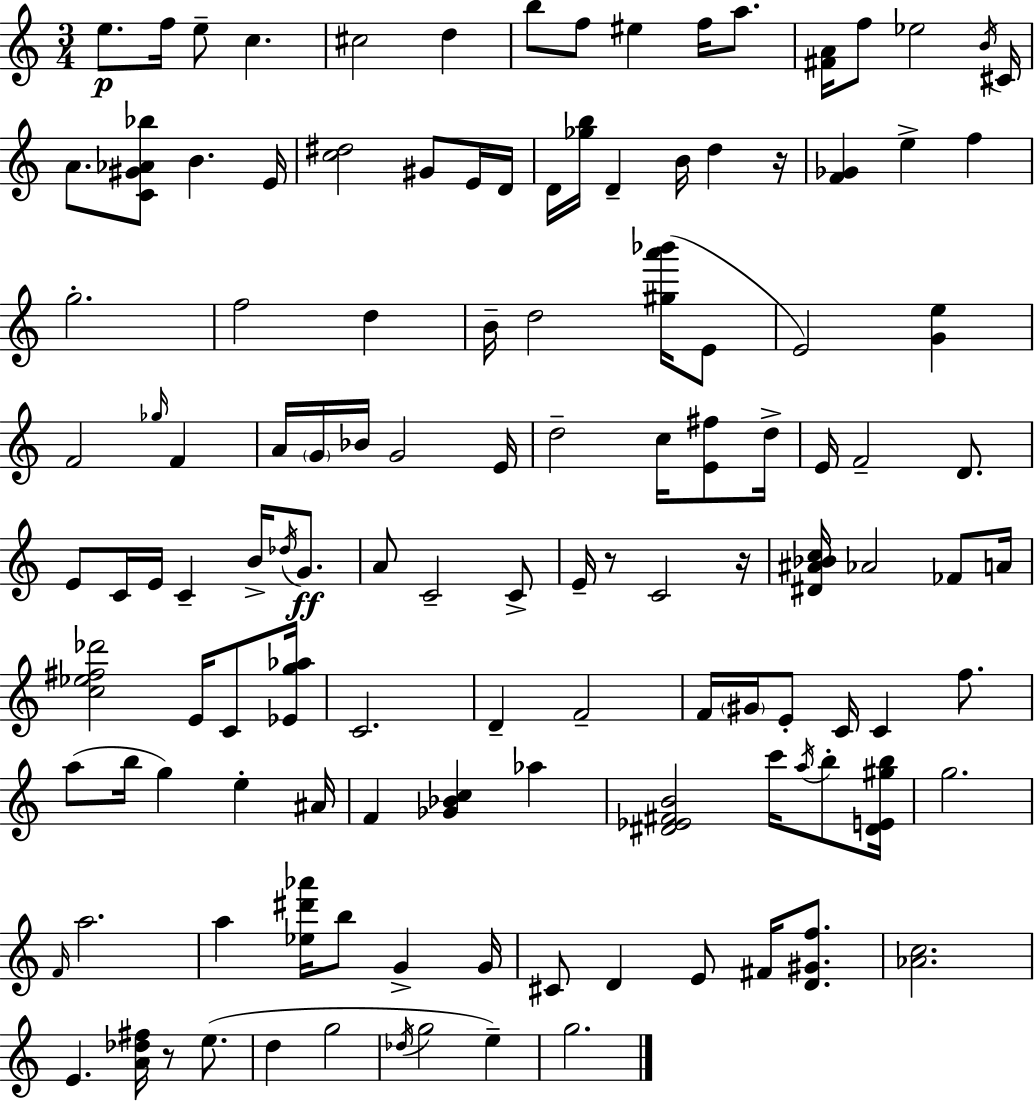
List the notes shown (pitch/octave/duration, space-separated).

E5/e. F5/s E5/e C5/q. C#5/h D5/q B5/e F5/e E#5/q F5/s A5/e. [F#4,A4]/s F5/e Eb5/h {B4/s} C#4/s A4/e. [C4,G#4,Ab4,Bb5]/e B4/q. E4/s [C5,D#5]/h G#4/e E4/s D4/s D4/s [Gb5,B5]/s D4/q B4/s D5/q R/s [F4,Gb4]/q E5/q F5/q G5/h. F5/h D5/q B4/s D5/h [G#5,A6,Bb6]/s E4/e E4/h [G4,E5]/q F4/h {Gb5/s} F4/q A4/s G4/s Bb4/s G4/h E4/s D5/h C5/s [E4,F#5]/e D5/s E4/s F4/h D4/e. E4/e C4/s E4/s C4/q B4/s {Db5/s} G4/e. A4/e C4/h C4/e E4/s R/e C4/h R/s [D#4,A#4,Bb4,C5]/s Ab4/h Fb4/e A4/s [C5,Eb5,F#5,Db6]/h E4/s C4/e [Eb4,G5,Ab5]/s C4/h. D4/q F4/h F4/s G#4/s E4/e C4/s C4/q F5/e. A5/e B5/s G5/q E5/q A#4/s F4/q [Gb4,Bb4,C5]/q Ab5/q [D#4,Eb4,F#4,B4]/h C6/s {A5/s} B5/e [D#4,E4,G#5,B5]/s G5/h. {F4/s} A5/h. A5/q [Eb5,D#6,Ab6]/s B5/e G4/q G4/s C#4/e D4/q E4/e F#4/s [D4,G#4,F5]/e. [Ab4,C5]/h. E4/q. [A4,Db5,F#5]/s R/e E5/e. D5/q G5/h {Db5/s} G5/h E5/q G5/h.